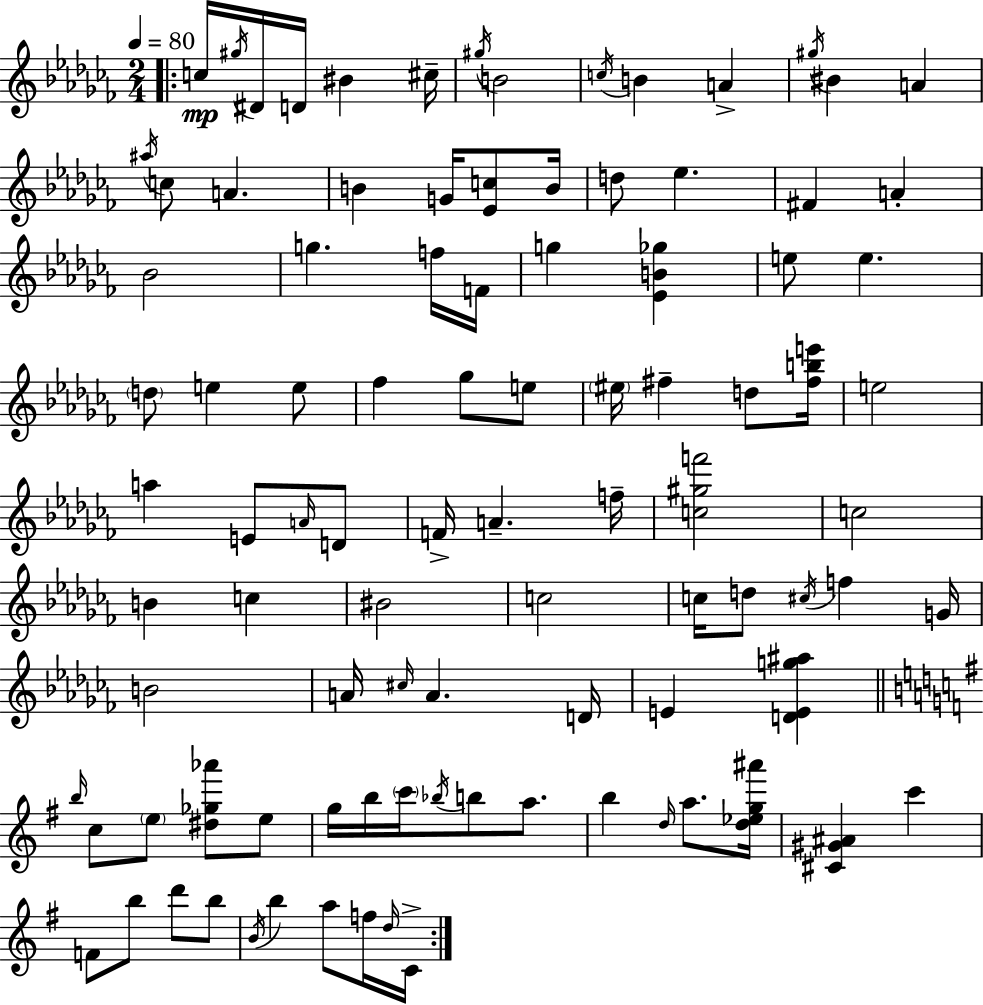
C5/s {G#5/s} D#4/s D4/s B#4/q C#5/s {G#5/s} B4/h {C5/s} B4/q A4/q {G#5/s} B#4/q A4/q {A#5/s} C5/e A4/q. B4/q G4/s [Eb4,C5]/e B4/s D5/e Eb5/q. F#4/q A4/q Bb4/h G5/q. F5/s F4/s G5/q [Eb4,B4,Gb5]/q E5/e E5/q. D5/e E5/q E5/e Fb5/q Gb5/e E5/e E#5/s F#5/q D5/e [F#5,B5,E6]/s E5/h A5/q E4/e {A4/s} D4/e F4/s A4/q. F5/s [C5,G#5,F6]/h C5/h B4/q C5/q B#4/h C5/h C5/s D5/e {C#5/s} F5/q G4/s B4/h A4/s {C#5/s} A4/q. D4/s E4/q [D4,E4,G5,A#5]/q {B5/s} C5/e E5/e [D#5,Gb5,Ab6]/e E5/e G5/s B5/s C6/s {Bb5/s} B5/e A5/e. B5/q {D5/s} A5/e. [D5,Eb5,G5,A#6]/s [C#4,G#4,A#4]/q C6/q F4/e B5/e D6/e B5/e {B4/s} B5/q A5/e F5/s {D5/s} C4/s